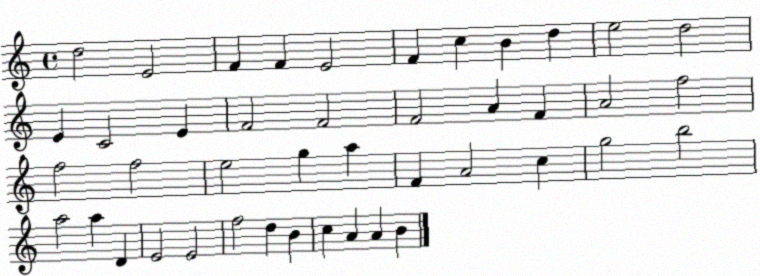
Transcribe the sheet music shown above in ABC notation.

X:1
T:
M:C
L:1/8
K:C
d4 E4 | F2 F2 E4 | F2 c2 B2 d2 | e4 d4 |
E2 C4 E2 | F4 F4 | F4 A2 F2 | A4 f4 |
f4 f4 | e4 g2 a2 | F2 A4 c2 | g4 b4 |
a4 a2 D2 | E4 E4 | f4 d2 B2 | c2 A2 A2 B2 |]